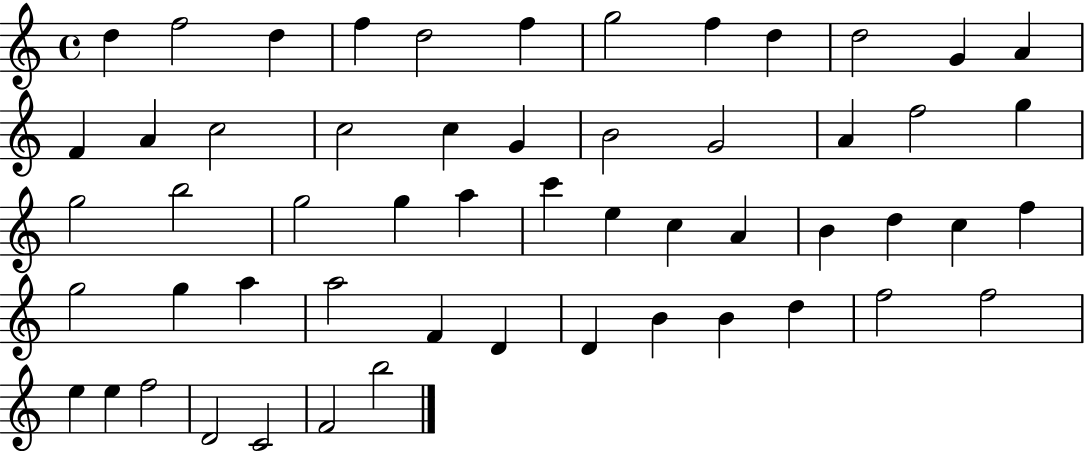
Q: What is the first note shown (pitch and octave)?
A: D5